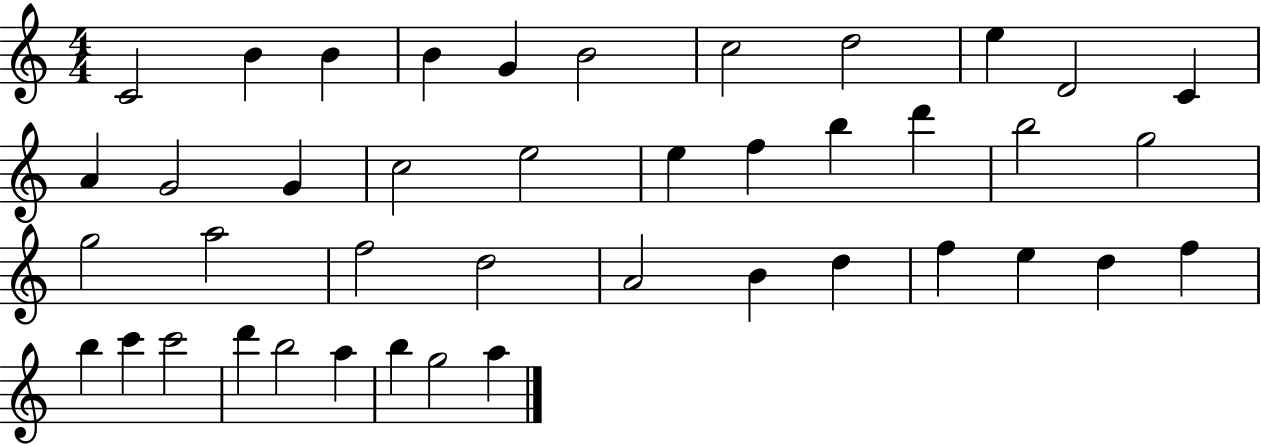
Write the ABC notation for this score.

X:1
T:
M:4/4
L:1/8
K:C
C4 B2 B2 | B2 G2 B4 | c4 d4 | e2 D4 C2 |
A2 G4 G2 | c4 e4 | e2 f2 b2 d'2 | b4 g4 |
g4 a4 | f4 d4 | A4 B2 d2 | f2 e2 d2 f2 |
b2 c'2 c'4 | d'2 b4 a2 | b2 g4 a2 |]